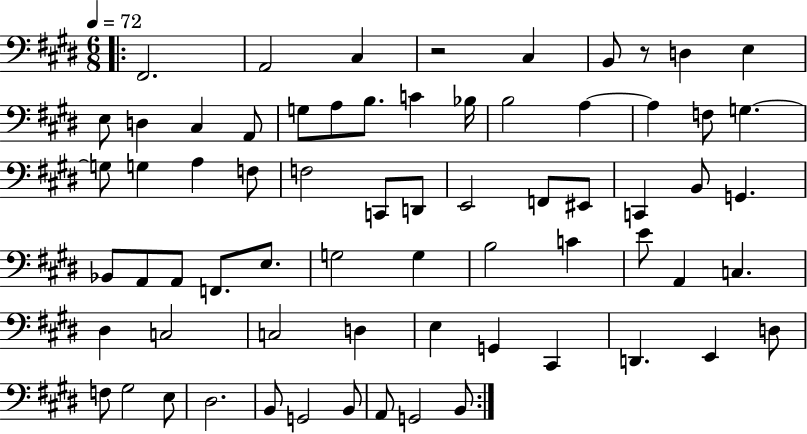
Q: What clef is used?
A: bass